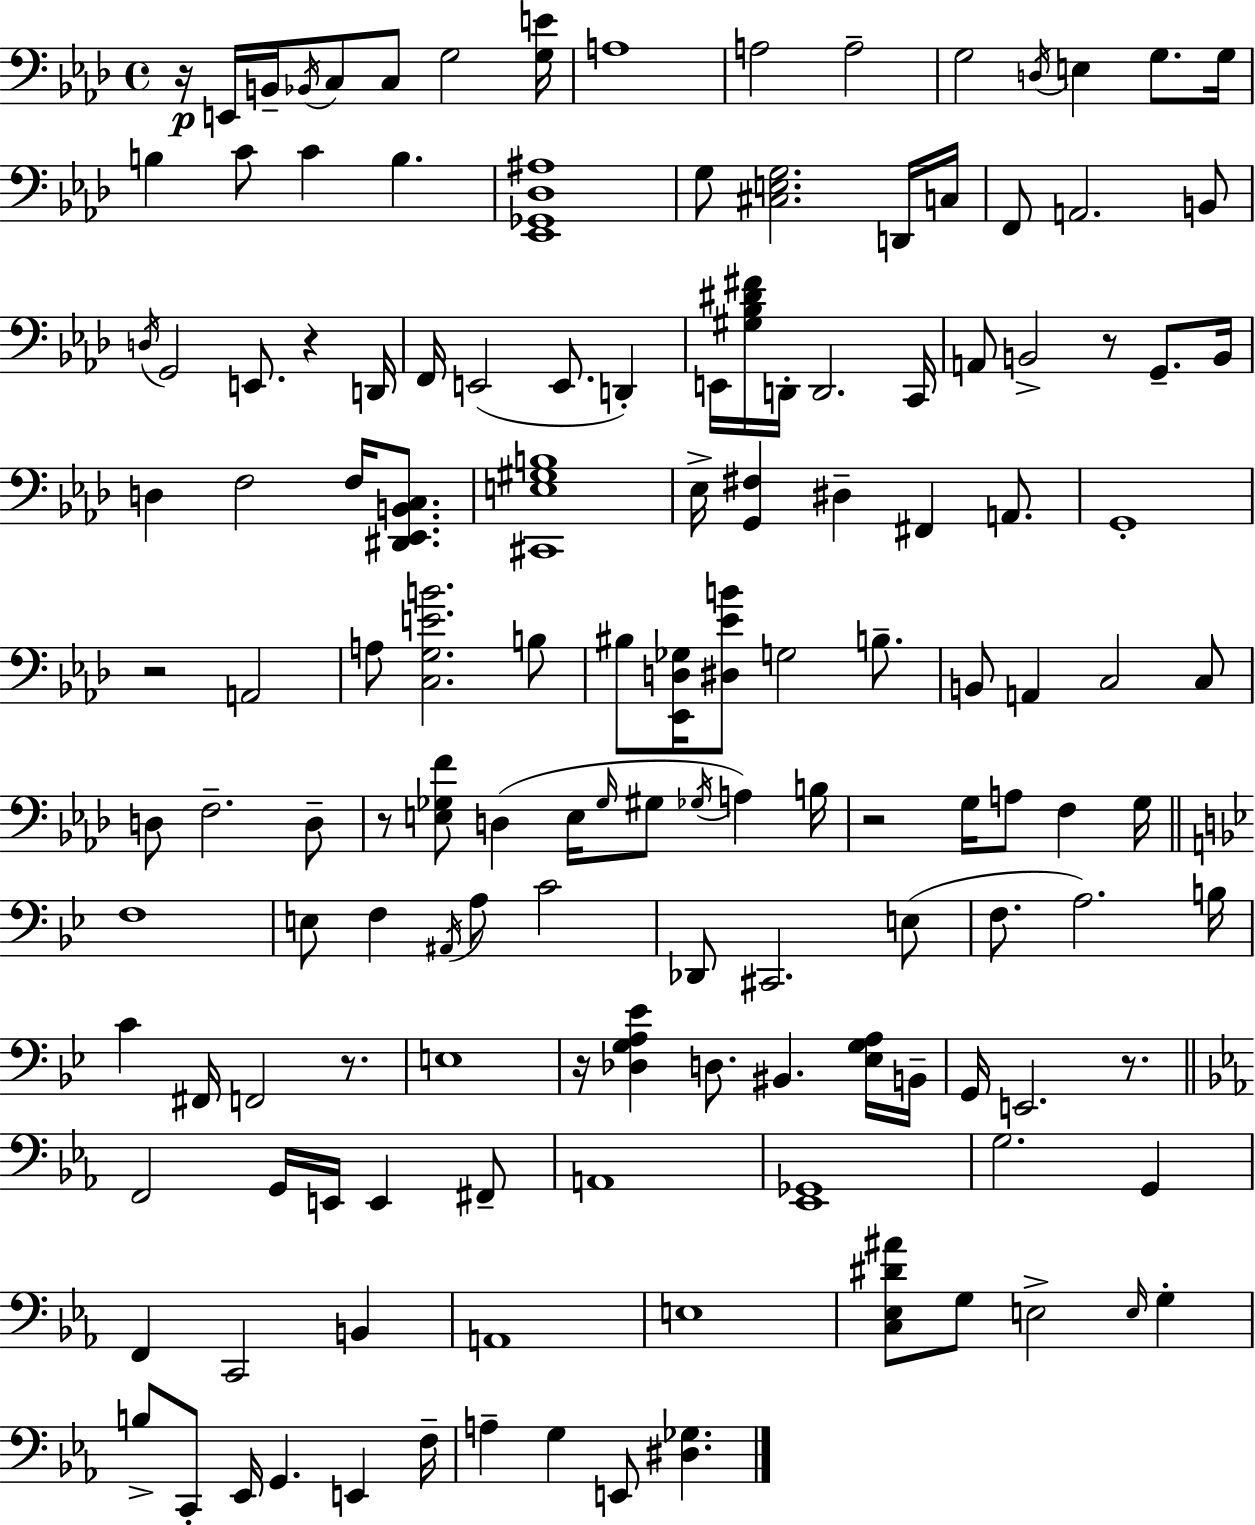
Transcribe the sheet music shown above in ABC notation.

X:1
T:
M:C
L:1/8
K:Fm clef=bass
!p!z/2 =E,,/2 !tenuto!=B,,/2 {/_B,,/2} C, C, G,4 [G,=E]/2 | =A,8 | =A,4 !tenuto!=A,4 | G,4 {/=D,/2} =E,2 G,3/2 G,/2 |
=B,2 C C2 =B,3 | [E,,_G,,D,^A,]8 | G, [^C,=E,G,]6 =D,,/2 =C,/2 | F,, =A,,6 =B,, |
{/=D,/2} G,,4 =E,,3/2 z2 =D,,/2 | F,,/2 (=E,,4 =E,,3/2 .=D,,2) | =E,,/2 [^G,B,^D^F]/2 .=D,,/2 =D,,6 C,,/2 | =A,, !accent!=B,,4 z !tenuto!G,,3/2 =B,,/2 |
=D,2 F,4 F,/2 [^D,,E,,=B,,C,]3/2 | [^C,,=E,^G,=B,]8 | !accent!E,/2 [G,,^F,]2 !tenuto!^D,2 ^F,,2 =A,,3/2 | .G,,8 |
z4 =A,,4 | =A, [C,G,=E=B]6 =B, | ^B, [E,,=D,_G,]/2 [^D,E=B] =G,4 !tenuto!=B,3/2 | =B,, =A,,2 C,4 C, |
=D, !tenuto!F,6 !tenuto!=D, | z [=E,_G,F] (=D,2 =E,/2 {_G,/2} ^G, {/_G,/2} =A,2) =B,/2 | z4 G,/2 =A, F,2 G,/2 ||
K:Bb clef=bass
F,8 | =E, F,2 {/^A,,/2} =A, C4 | _D,, ^C,,6 (=E, | F,3/2 A,6) =B,/2 |
C2 ^F,,/2 =F,,4 z3/2 | =E,8 | z/2 [_D,G,A,E]2 =D,3/2 ^B,,3 [E,G,A,]/2 !tenuto!=B,,/2 | G,,/2 =E,,6 z3/2 ||
K:Eb clef=bass
F,,4 G,,/2 =E,,/2 =E,,2 !tenuto!^F,, | =A,,8 | [E,,_G,,]8 | G,6 G,,2 |
F,,2 C,,4 =B,,2 | =A,,8 | =E,8 | [C,E,^D^A] G, !accent!=E,4 {=E,/2} .G,2 |
!accent!=B, .C,, E,,/2 G,,3 =E,,2 !tenuto!F,/2 | !tenuto!=A,2 G,2 =E,, [^D,_G,]3 |]